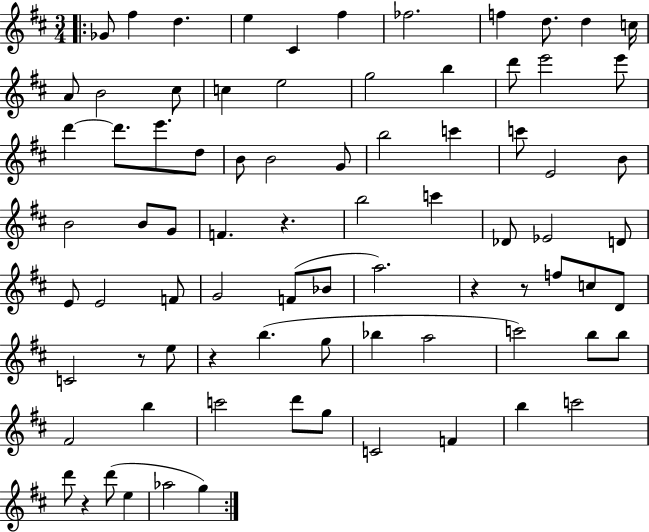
X:1
T:
M:3/4
L:1/8
K:D
|: _G f2 d3 | e2 C2 f2 | _f6 | =f2 d3/2 d2 =c/2 |
A B4 c | =c2 e4 | g4 b2 | d' e'4 e' |
d'2- d'3/2 e'3/2 d | B B4 G | b4 =c'2 | =c' E4 B |
B4 B G | =F3 z3 | b4 =c'2 | _D _E4 =D |
E E4 =F | G4 (=F _B | a6) | z2 z =f =c D |
=C4 z e | z2 (b3 g | _b2 a4 | =c'4) b b |
F4 b2 | =c'4 d' g | =C4 =F2 | b2 =c'4 |
d' z2 (d' e2 | _a4 g2) :|